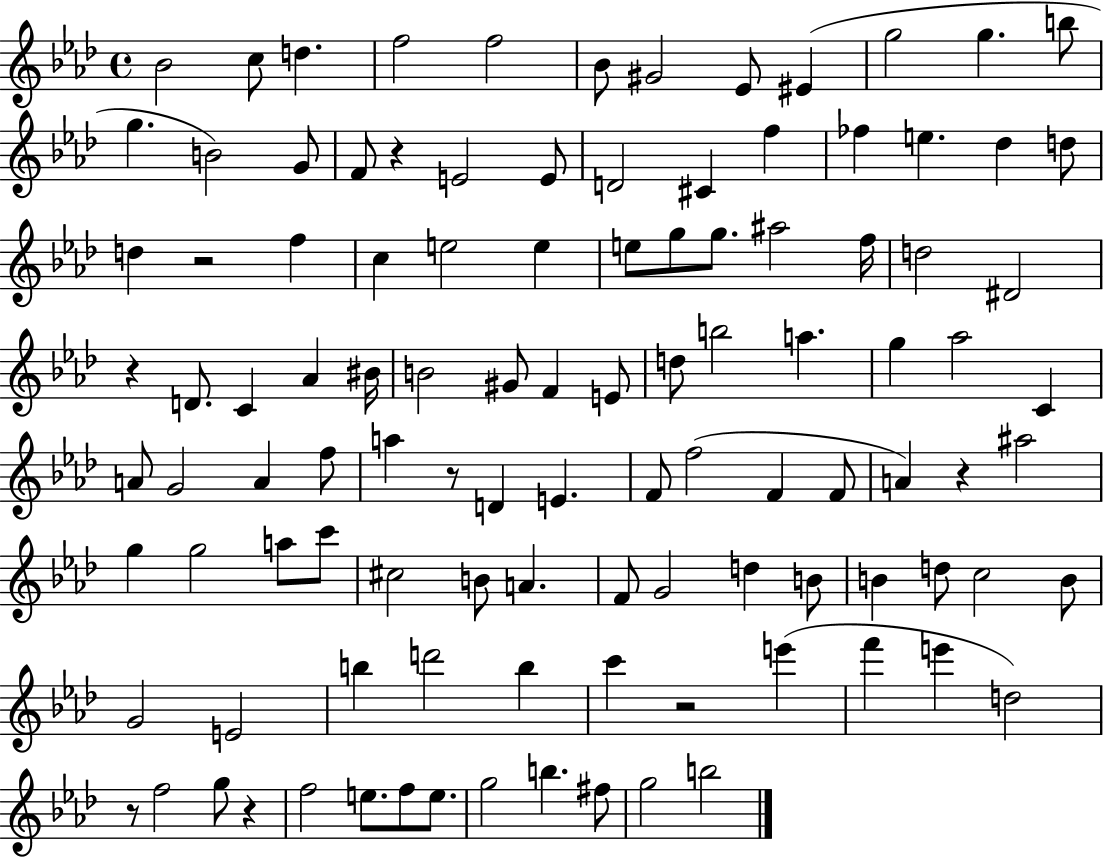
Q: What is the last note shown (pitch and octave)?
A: B5